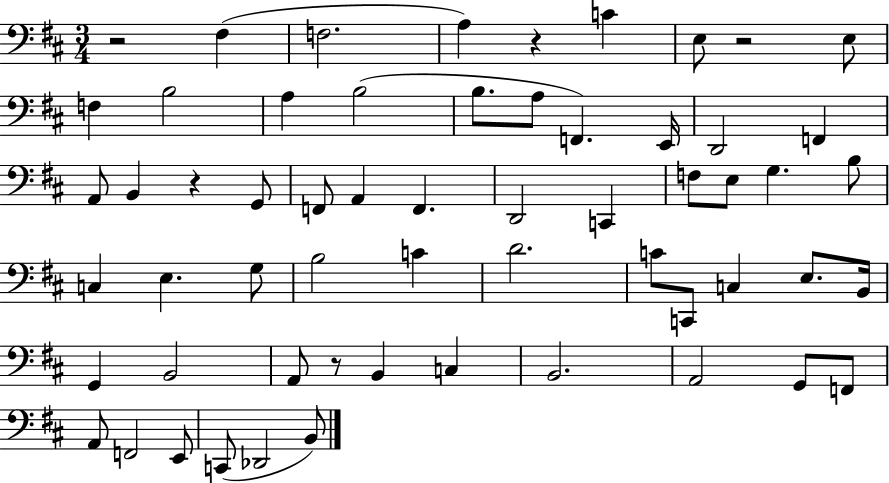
{
  \clef bass
  \numericTimeSignature
  \time 3/4
  \key d \major
  r2 fis4( | f2. | a4) r4 c'4 | e8 r2 e8 | \break f4 b2 | a4 b2( | b8. a8 f,4.) e,16 | d,2 f,4 | \break a,8 b,4 r4 g,8 | f,8 a,4 f,4. | d,2 c,4 | f8 e8 g4. b8 | \break c4 e4. g8 | b2 c'4 | d'2. | c'8 c,8 c4 e8. b,16 | \break g,4 b,2 | a,8 r8 b,4 c4 | b,2. | a,2 g,8 f,8 | \break a,8 f,2 e,8 | c,8( des,2 b,8) | \bar "|."
}